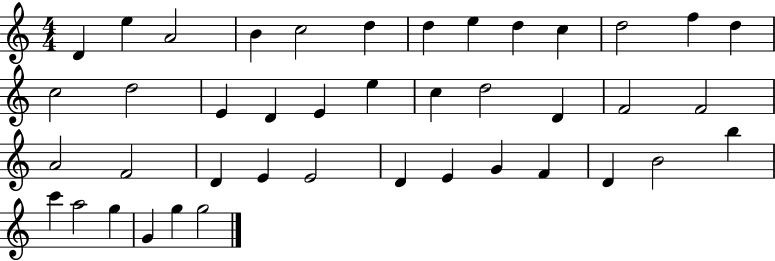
{
  \clef treble
  \numericTimeSignature
  \time 4/4
  \key c \major
  d'4 e''4 a'2 | b'4 c''2 d''4 | d''4 e''4 d''4 c''4 | d''2 f''4 d''4 | \break c''2 d''2 | e'4 d'4 e'4 e''4 | c''4 d''2 d'4 | f'2 f'2 | \break a'2 f'2 | d'4 e'4 e'2 | d'4 e'4 g'4 f'4 | d'4 b'2 b''4 | \break c'''4 a''2 g''4 | g'4 g''4 g''2 | \bar "|."
}